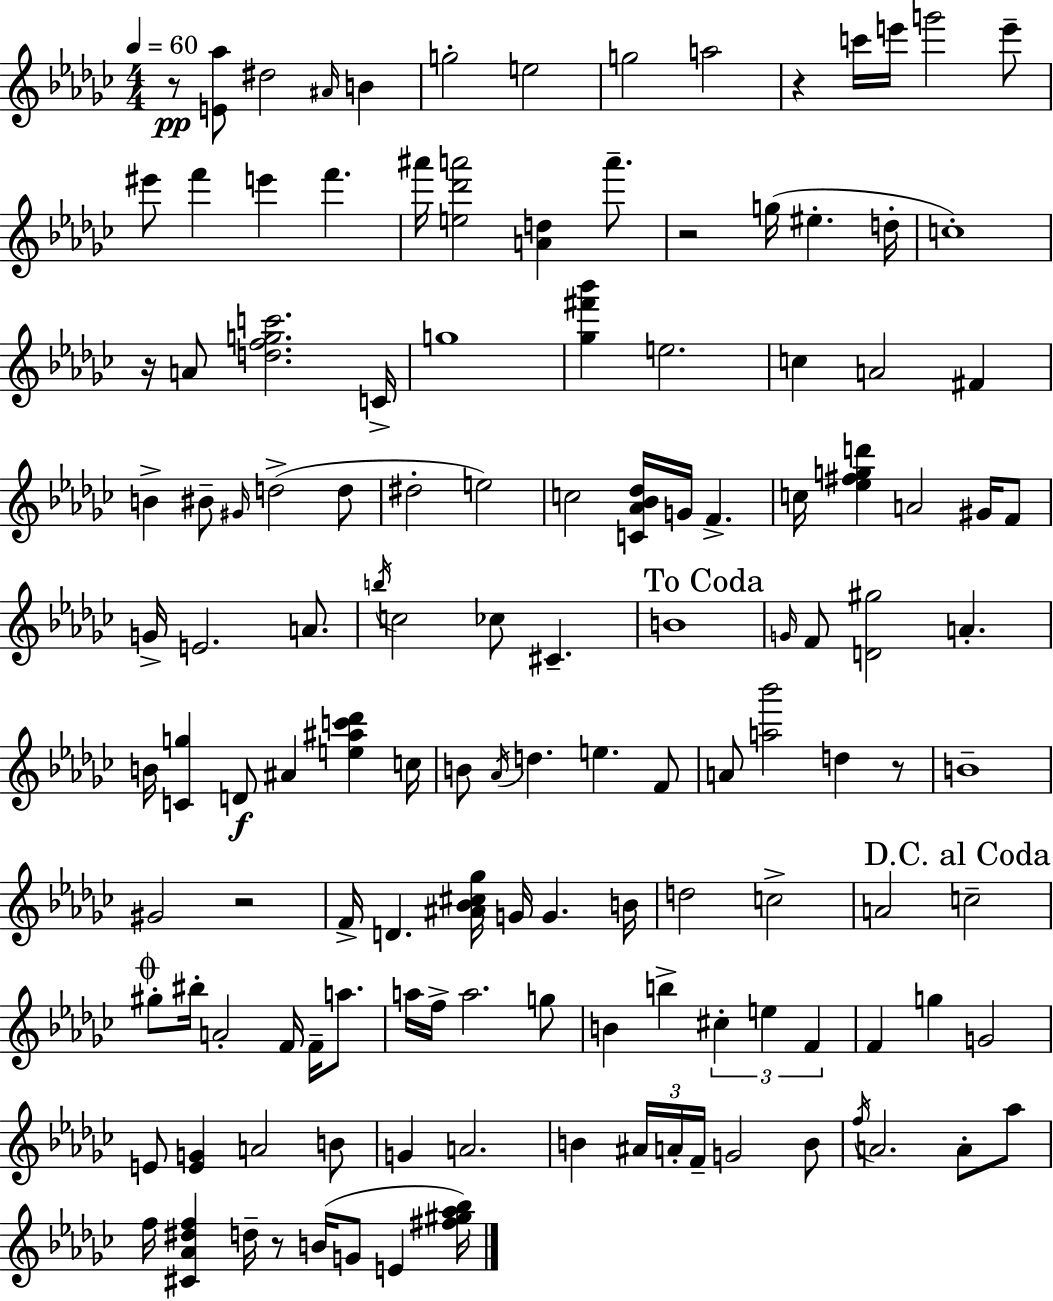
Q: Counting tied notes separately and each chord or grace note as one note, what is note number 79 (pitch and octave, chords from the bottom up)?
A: D4